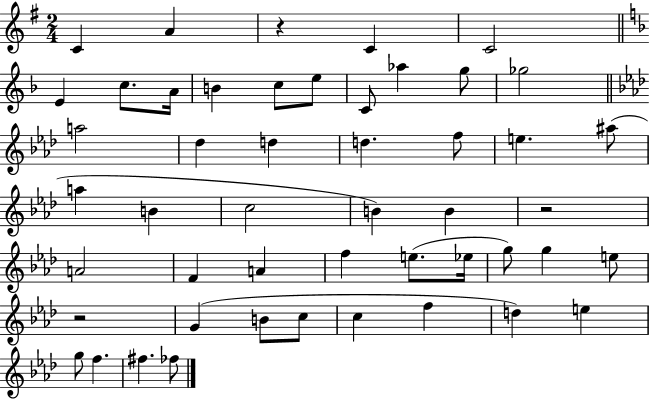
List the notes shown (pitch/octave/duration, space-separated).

C4/q A4/q R/q C4/q C4/h E4/q C5/e. A4/s B4/q C5/e E5/e C4/e Ab5/q G5/e Gb5/h A5/h Db5/q D5/q D5/q. F5/e E5/q. A#5/e A5/q B4/q C5/h B4/q B4/q R/h A4/h F4/q A4/q F5/q E5/e. Eb5/s G5/e G5/q E5/e R/h G4/q B4/e C5/e C5/q F5/q D5/q E5/q G5/e F5/q. F#5/q. Fb5/e